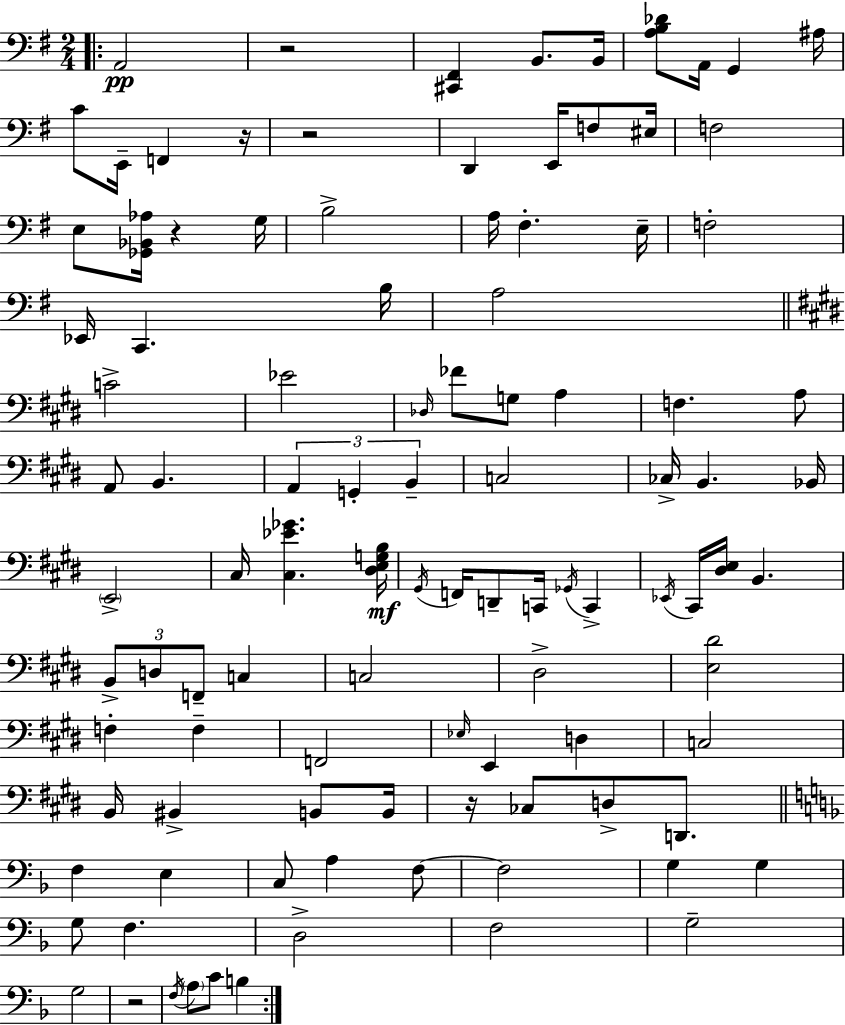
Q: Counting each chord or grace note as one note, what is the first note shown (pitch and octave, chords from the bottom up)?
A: A2